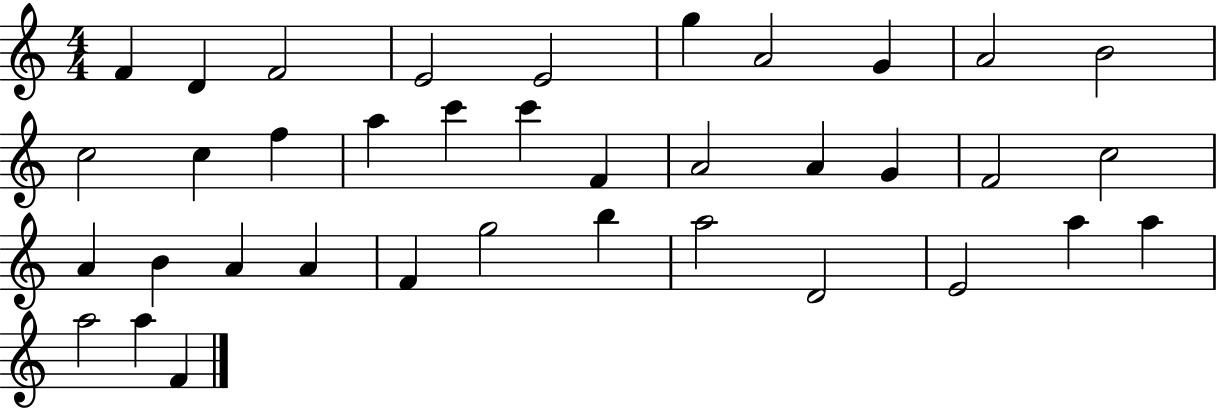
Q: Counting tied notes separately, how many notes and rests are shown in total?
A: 37